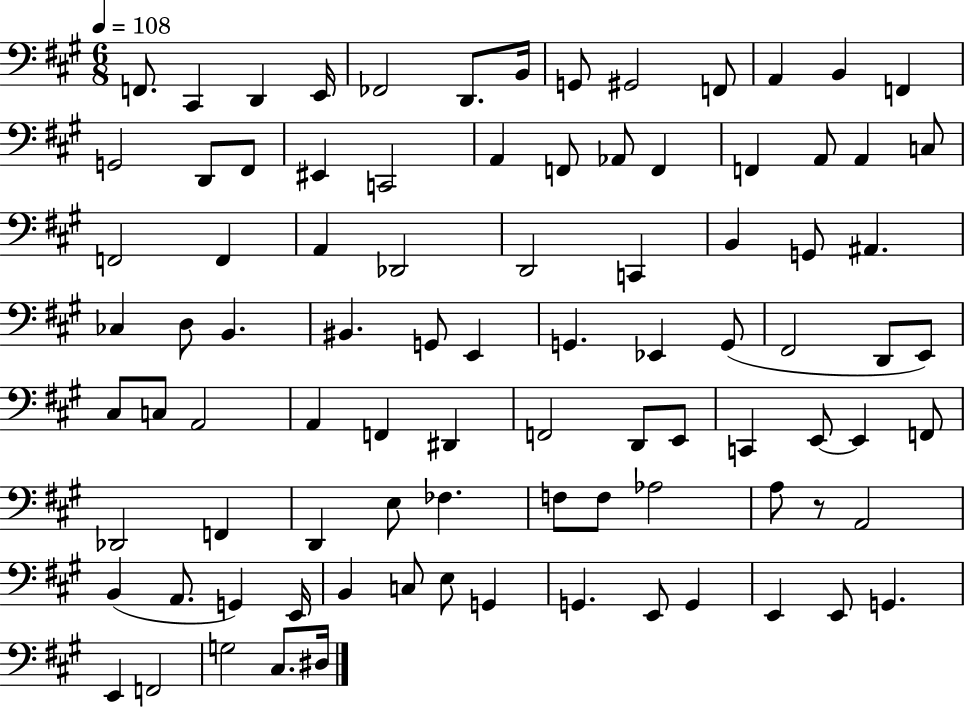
F2/e. C#2/q D2/q E2/s Fb2/h D2/e. B2/s G2/e G#2/h F2/e A2/q B2/q F2/q G2/h D2/e F#2/e E#2/q C2/h A2/q F2/e Ab2/e F2/q F2/q A2/e A2/q C3/e F2/h F2/q A2/q Db2/h D2/h C2/q B2/q G2/e A#2/q. Cb3/q D3/e B2/q. B#2/q. G2/e E2/q G2/q. Eb2/q G2/e F#2/h D2/e E2/e C#3/e C3/e A2/h A2/q F2/q D#2/q F2/h D2/e E2/e C2/q E2/e E2/q F2/e Db2/h F2/q D2/q E3/e Fb3/q. F3/e F3/e Ab3/h A3/e R/e A2/h B2/q A2/e. G2/q E2/s B2/q C3/e E3/e G2/q G2/q. E2/e G2/q E2/q E2/e G2/q. E2/q F2/h G3/h C#3/e. D#3/s